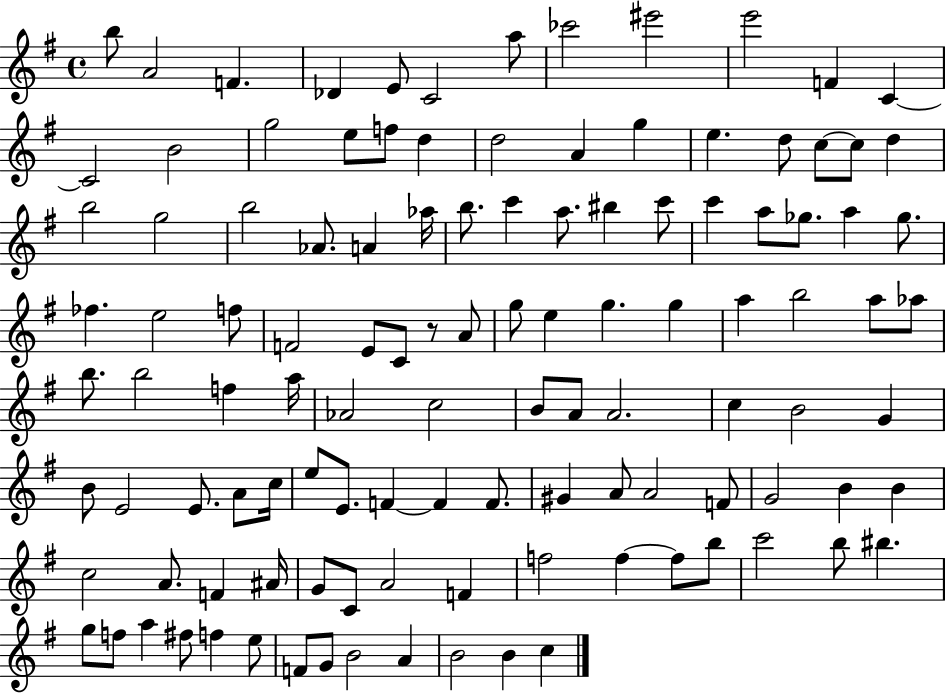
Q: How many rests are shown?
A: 1